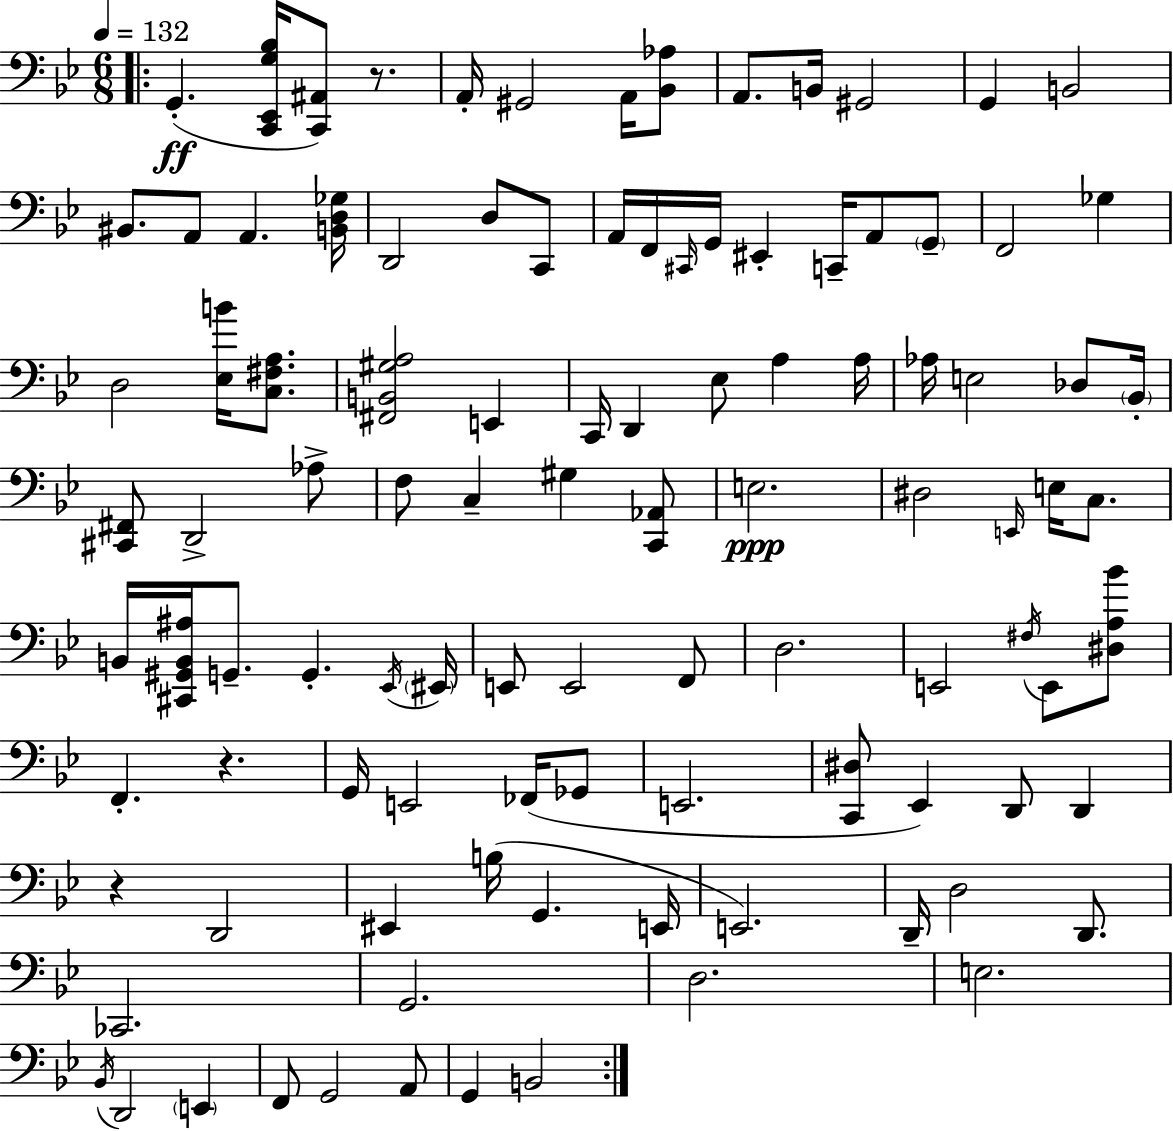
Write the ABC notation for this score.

X:1
T:
M:6/8
L:1/8
Q:1/4=132
K:Bb clef=bass
|: (!ff!.G,,3 [C,,E,,G,B,]/2 [C,,^A,,]) z3/2 | .A,,/2 ^G,,4 A,,/2 [B,,_A,] | A,,3/2 =B,,/2 ^G,,4 | G,,2 =B,,4 |
^B,,3/2 A,, A,,3 [=B,,D,_G,]/2 | D,,4 D, C,, | A,,/2 F,,/2 {^C,,/2} G,,/2 .^E,,2 !tenuto!=C,,/2 A,, !tenuto!G,, | F,,4 _G,2 |
D,4 [E,=B]/2 [C,^F,A,]3/2 | [^F,,=B,,^G,A,]4 =E,,2 | C,,/2 D,,2 E, A,2 A,/2 | _A,/2 =E,4 _D, .B,,/2 |
[^C,,^F,,] !accent!D,,4 !accent!_A, | F, !tenuto!C,2 ^G,2 [C,,_A,,] | !ppp!=E,6 | ^D,4 {=E,,/2} =E,/2 C,3/2 |
=B,,/2 [^C,,^G,,=B,,^A,]/2 !tenuto!=G,,3/2 .=G,,3 {/E,,/2} ^E,,/2 | =E,, =E,,4 F,, | D,6 | =E,,4 {/^F,/2} =E,, [^D,A,B] |
.F,,3 z3 | G,,/2 =E,,4 (_F,,/2 _G,, | =E,,6 | [C,,^D,] E,,2) =D,, =D,,2 |
z2 D,,4 | ^E,,2 (=B,/2 G,,3 =E,,/2 | =E,,6) | !tenuto!D,,/2 D,4 D,,3/2 |
_C,,6 | G,,6 | D,6 | =E,6 |
{/B,,/2} D,,4 =E,,2 | F,, G,,4 A,, | G,,2 =B,,4 :|